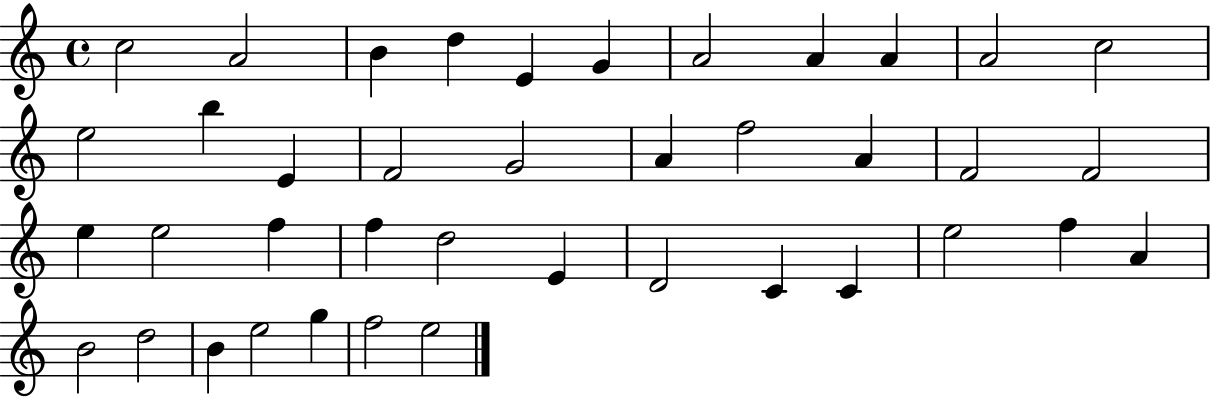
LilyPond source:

{
  \clef treble
  \time 4/4
  \defaultTimeSignature
  \key c \major
  c''2 a'2 | b'4 d''4 e'4 g'4 | a'2 a'4 a'4 | a'2 c''2 | \break e''2 b''4 e'4 | f'2 g'2 | a'4 f''2 a'4 | f'2 f'2 | \break e''4 e''2 f''4 | f''4 d''2 e'4 | d'2 c'4 c'4 | e''2 f''4 a'4 | \break b'2 d''2 | b'4 e''2 g''4 | f''2 e''2 | \bar "|."
}